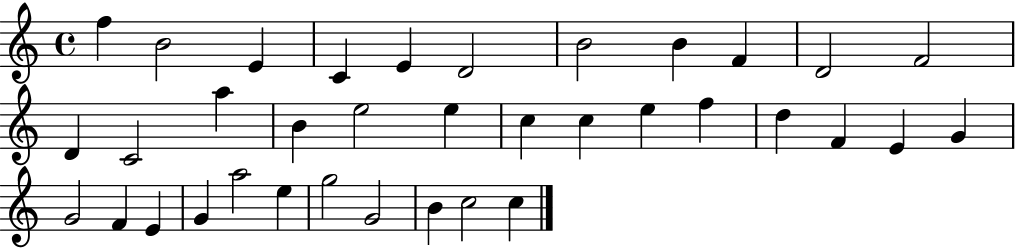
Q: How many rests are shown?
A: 0